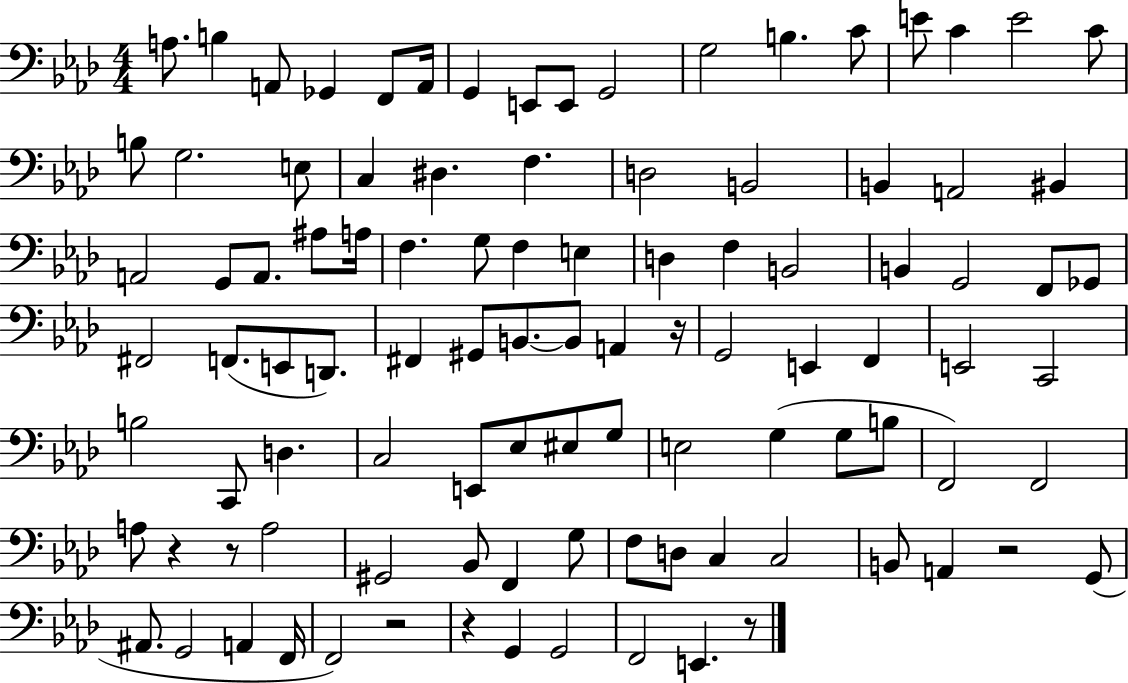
{
  \clef bass
  \numericTimeSignature
  \time 4/4
  \key aes \major
  a8. b4 a,8 ges,4 f,8 a,16 | g,4 e,8 e,8 g,2 | g2 b4. c'8 | e'8 c'4 e'2 c'8 | \break b8 g2. e8 | c4 dis4. f4. | d2 b,2 | b,4 a,2 bis,4 | \break a,2 g,8 a,8. ais8 a16 | f4. g8 f4 e4 | d4 f4 b,2 | b,4 g,2 f,8 ges,8 | \break fis,2 f,8.( e,8 d,8.) | fis,4 gis,8 b,8.~ b,8 a,4 r16 | g,2 e,4 f,4 | e,2 c,2 | \break b2 c,8 d4. | c2 e,8 ees8 eis8 g8 | e2 g4( g8 b8 | f,2) f,2 | \break a8 r4 r8 a2 | gis,2 bes,8 f,4 g8 | f8 d8 c4 c2 | b,8 a,4 r2 g,8( | \break ais,8. g,2 a,4 f,16 | f,2) r2 | r4 g,4 g,2 | f,2 e,4. r8 | \break \bar "|."
}